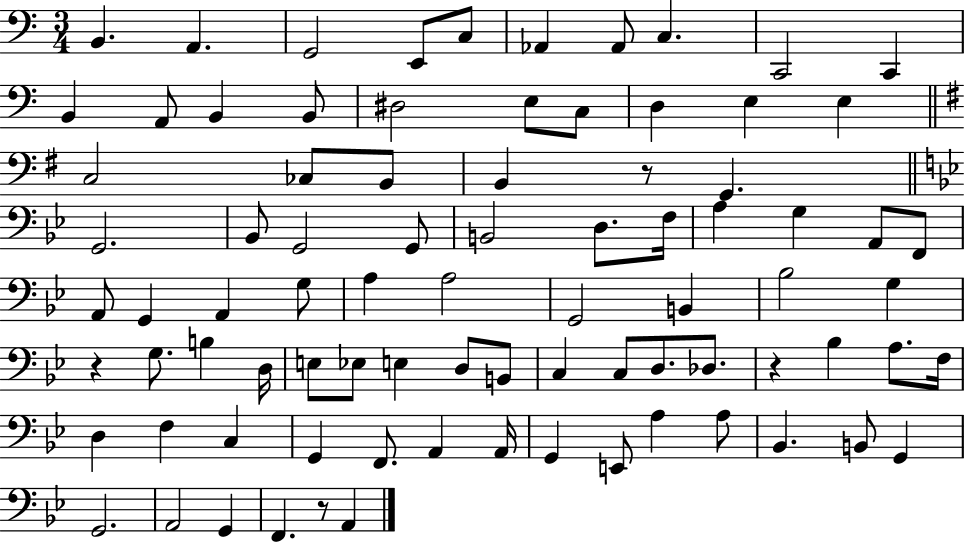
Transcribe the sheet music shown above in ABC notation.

X:1
T:
M:3/4
L:1/8
K:C clef=bass
B,,3 A,,3 | G,,4 E,, C, | _A,,2 _A,, C,3 | C,,4 C,,2 |
B,,2 A,, B,,2 B,, | ^D,4 E, C, | D,2 E,2 E,2 ||
K:G clef=bass
C,4 _C, B,, | B,,2 z G,,3 ||
K:Bb clef=bass
G,,6 | B,, G,,4 G,, | =B,,4 D,3/2 F,/2 | A,2 G,2 A,, F,, |
A,, G,,2 A,,2 G, | A,2 A,4 | G,,4 =B,,2 | B,4 G,2 |
z2 G,3/2 =B,2 D,/2 | =E, _E, =E,2 D, =B,, | C,2 C, D,3/2 _D,3/2 | z2 B,2 A,3/2 F,/2 |
D,2 F,2 C,2 | G,,2 F,,3/2 A,,2 A,,/2 | G,,2 =E,, A,2 A, | B,,3 =B,, G,,2 |
G,,6 | A,,4 G,,2 | F,,3 z A,,2 |]